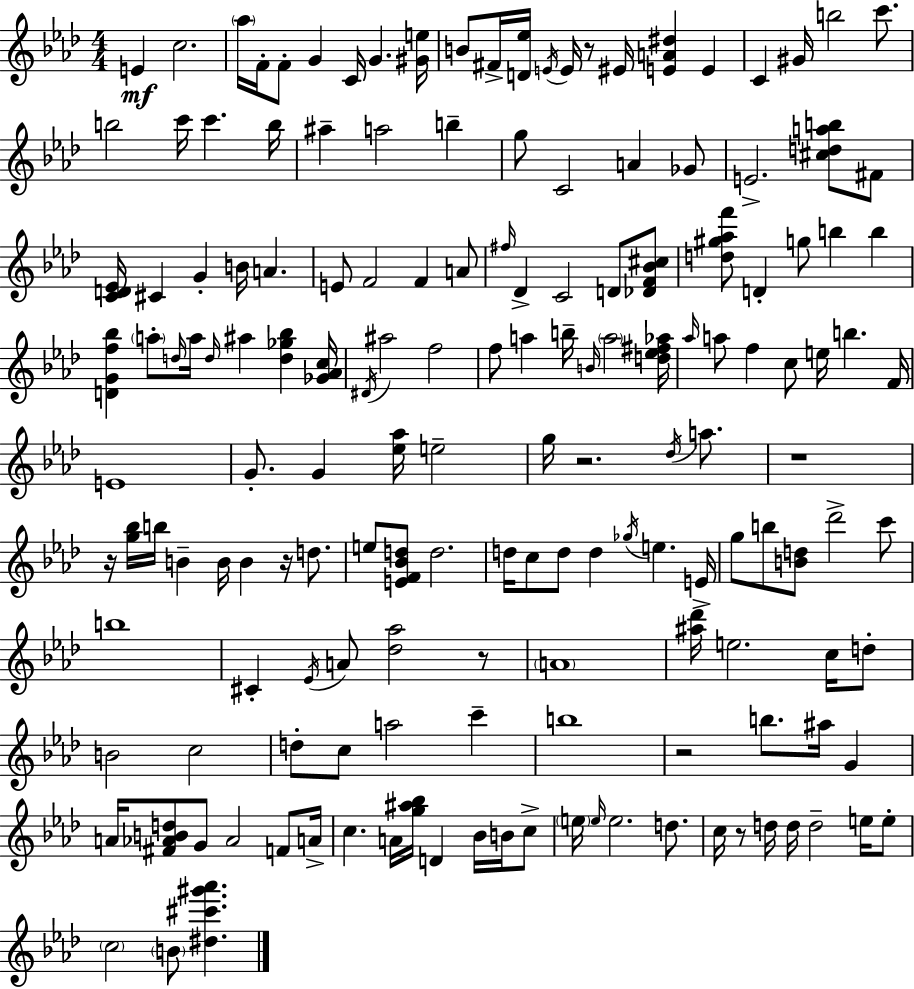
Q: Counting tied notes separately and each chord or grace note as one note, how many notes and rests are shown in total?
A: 161